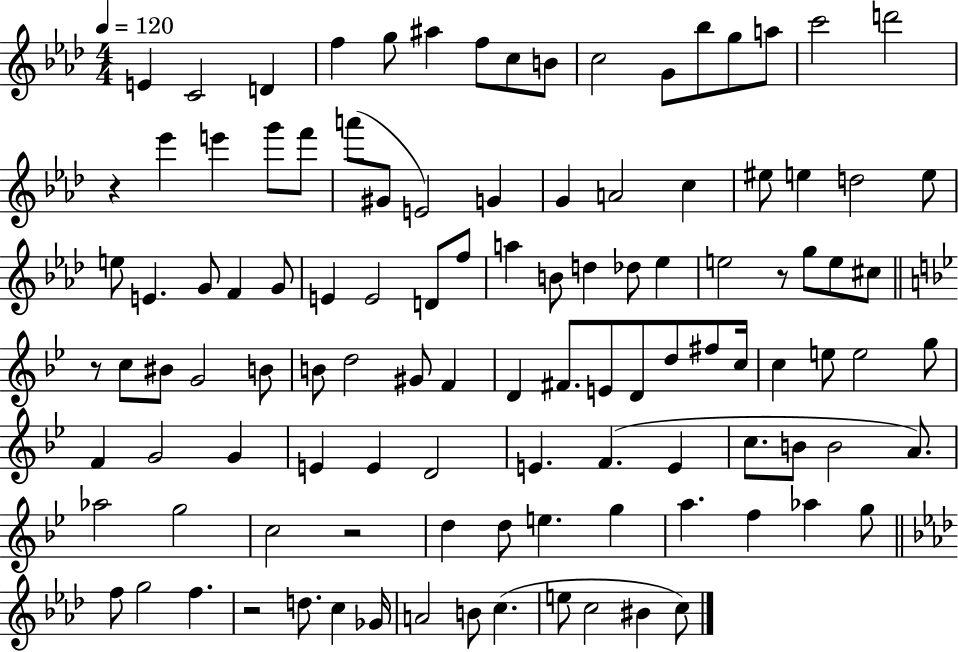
X:1
T:
M:4/4
L:1/8
Q:1/4=120
K:Ab
=E2 C4 =D2 | f2 g ^a2 f c =B | c4 G b g =a | c'4 =d'4 |
z2 e'2 =e'2 g' f' | (=a' ^G =E4) =G2 | G2 =A4 c2 | ^e =e2 =d4 =e |
=e =E3 G F2 G | =E2 =E4 =D f | =a2 =B =d2 _d e2 | =e4 z g =e ^c ||
K:Bb
z c ^B G4 =B | =B d4 ^G F2 | D2 ^F3/2 =E D d ^f c/2 | c2 =e =e4 g |
F2 G4 G2 | =E2 =E2 D4 | =E3 (F3 =E2 | c3/2 =B =B4 A3/2) |
_a4 g4 | c4 z4 | d2 d =e3 g2 | a3 f2 _a2 g ||
K:Ab
f g4 f3 | z4 =d3/2 c2 _G/2 | =A4 =B (c3 | =e c4 ^B2 c) |]